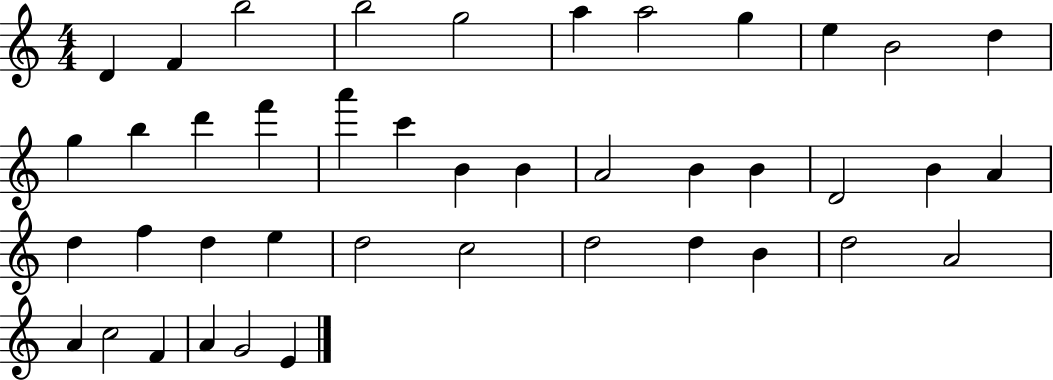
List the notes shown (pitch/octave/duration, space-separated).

D4/q F4/q B5/h B5/h G5/h A5/q A5/h G5/q E5/q B4/h D5/q G5/q B5/q D6/q F6/q A6/q C6/q B4/q B4/q A4/h B4/q B4/q D4/h B4/q A4/q D5/q F5/q D5/q E5/q D5/h C5/h D5/h D5/q B4/q D5/h A4/h A4/q C5/h F4/q A4/q G4/h E4/q